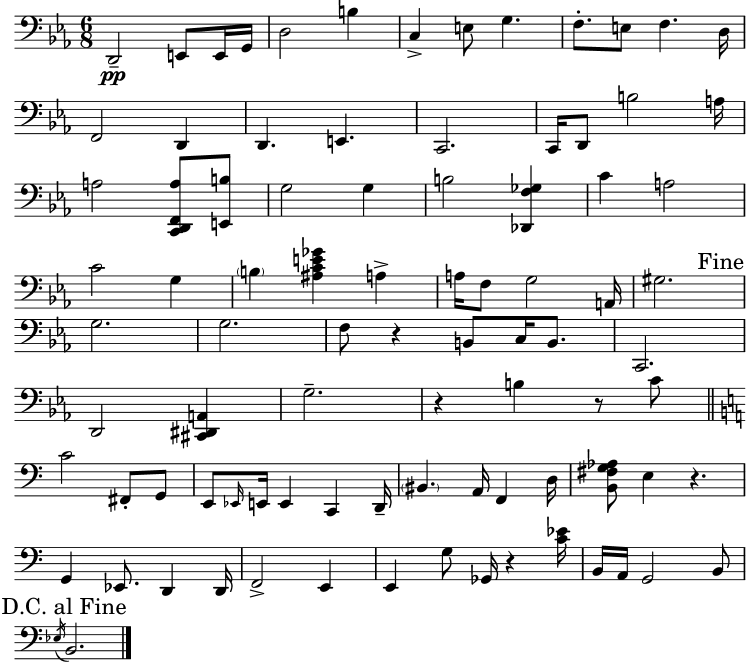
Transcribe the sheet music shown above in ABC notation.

X:1
T:
M:6/8
L:1/8
K:Cm clef=bass
!pp!!tenuto!D,,4 =E,, =E,,/2 G,,/2 | D,4 =B,2 | !accent!C,2 =E, G,3 | .F,3/2 =E, F,3 D,/2 |
F,,4 D,,2 | D,,3 =E,,3 | C,,6 | C,,/2 D,, =B,4 =A,/2 |
=A,4 [C,,D,,F,,=A,] [=E,,=B,] | G,4 G,2 | =B,4 [_D,,F,_G,]2 | C2 =A,4 |
C4 G,2 | =B,2 [^A,C=E_G]2 !accent!=A,2 | =A,/2 F, G,4 =A,,/2 | ^G,6 "^Fine"|
G,6 | G,6 | F, z2 =B,, C,/2 =B,,3/2 | C,,6 |
D,,4 [^C,,^D,,=A,,]2 | !tenuto!G,6 | z2 =B,2 z C ||
K:Am clef=bass
C4 .^F,, G,, | E,, {_E,,/2} =E,,/2 =E,,2 C,,2 !tenuto!D,,/2 | ^B,,3 A,,/2 F,,2 D,/2 | [B,,^F,G,_A,] E,2 z3 |
G,,2 _E,,3/2 D,,2 D,,/2 | !accent!F,,4 E,,2 | E,,2 G, _G,,/2 z2 [C_E]/2 | B,,/2 A,,/2 G,,4 B,, |
{/_E,/2} B,,6 "^D.C. al Fine"|]